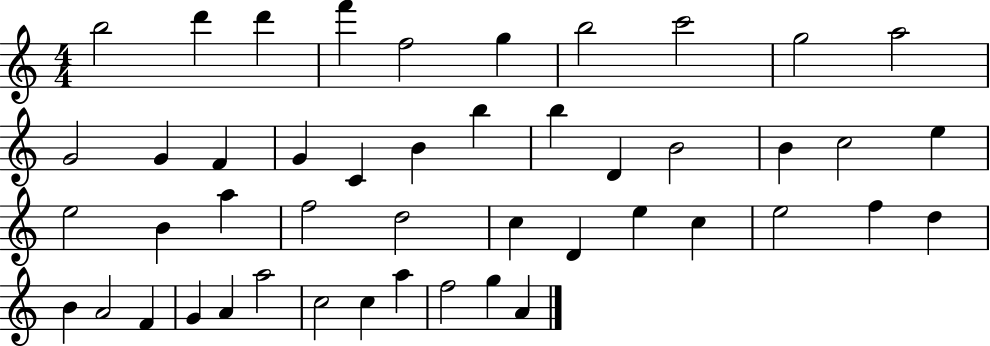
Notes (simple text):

B5/h D6/q D6/q F6/q F5/h G5/q B5/h C6/h G5/h A5/h G4/h G4/q F4/q G4/q C4/q B4/q B5/q B5/q D4/q B4/h B4/q C5/h E5/q E5/h B4/q A5/q F5/h D5/h C5/q D4/q E5/q C5/q E5/h F5/q D5/q B4/q A4/h F4/q G4/q A4/q A5/h C5/h C5/q A5/q F5/h G5/q A4/q